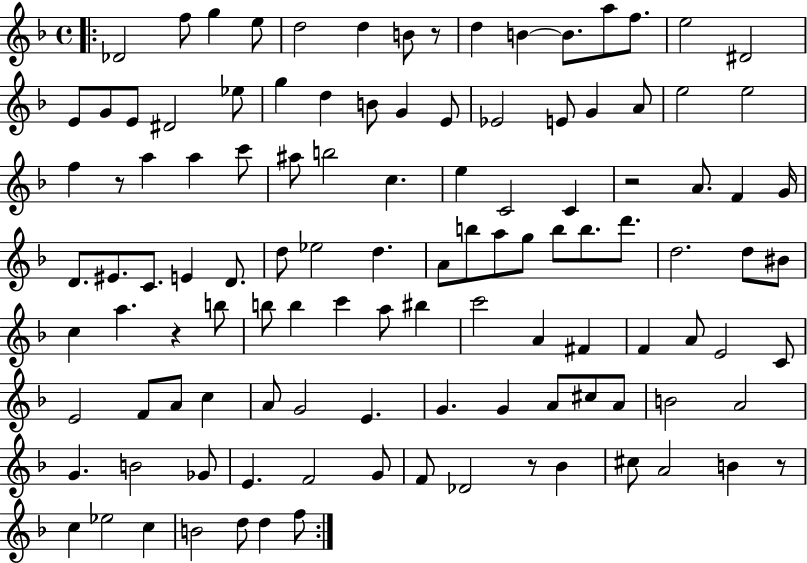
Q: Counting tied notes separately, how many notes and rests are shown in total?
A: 115